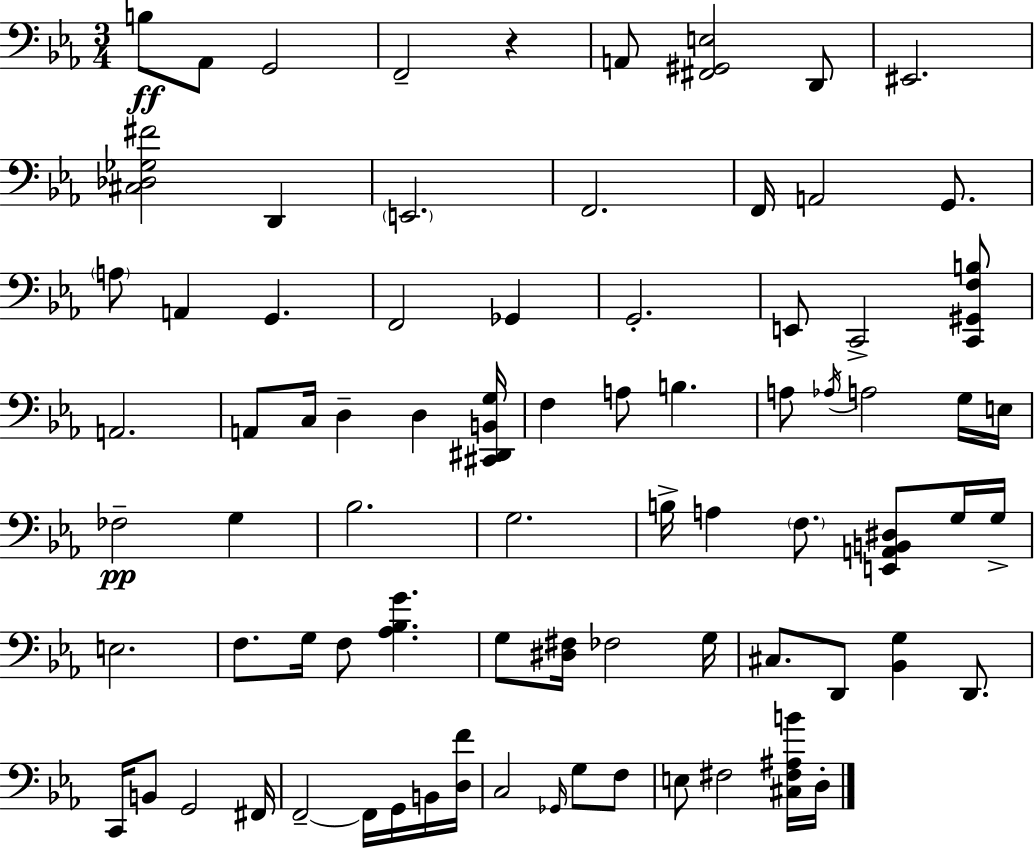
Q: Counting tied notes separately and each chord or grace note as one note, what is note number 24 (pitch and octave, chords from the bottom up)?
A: [C2,G#2,F3,B3]